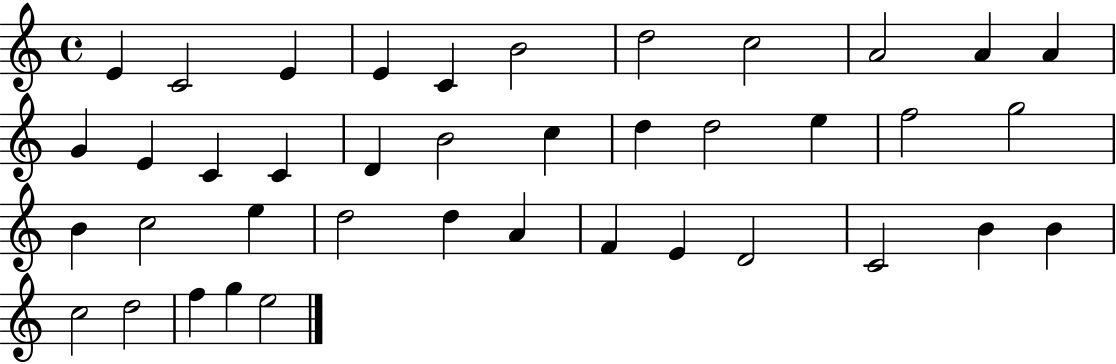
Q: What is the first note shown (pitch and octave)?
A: E4